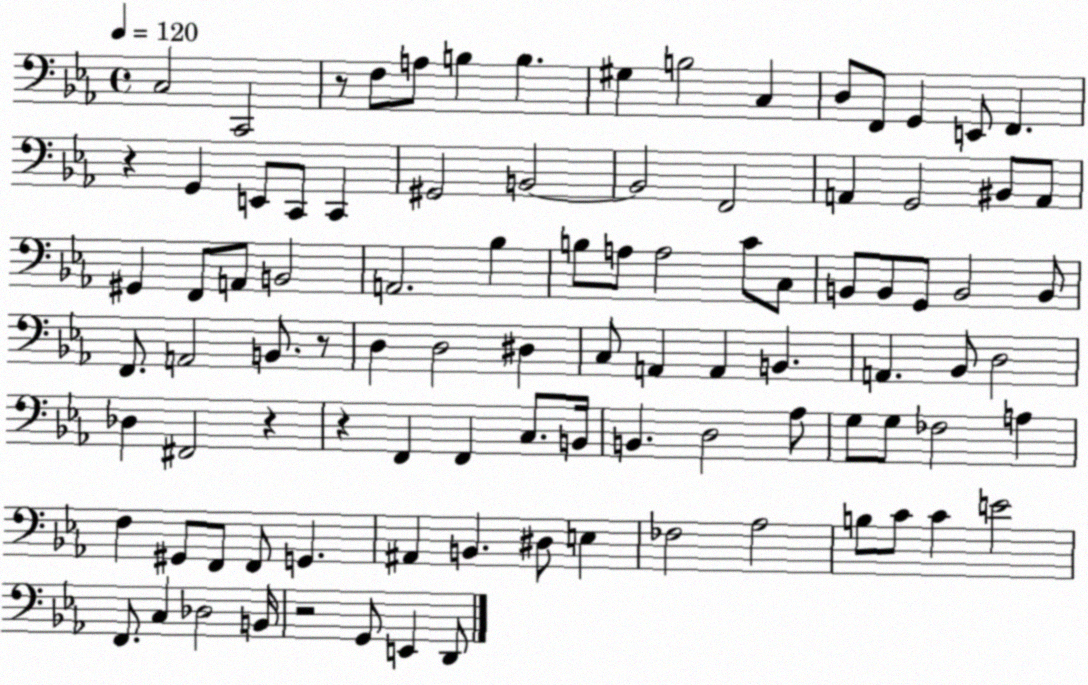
X:1
T:
M:C
L:1/8
Q:1/4=120
K:Eb clef=bass
C,4 C,,4 | z F, =A, =B,2 =B,3 | ^G,2 =B,4 C,2 | D, F,, G,,2 =E,, F,,3 |
z2 G,,2 =E,, C,, C,,2 | ^G,,4 =B,,4- | =B,,4 F,,4 | =A,,2 G,,4 ^B,, =A,, |
^G,,2 F,, =A,, =B,,4 | =A,,6 B,2 | =B, =A, =A,4 C C, | =B,, =B,, G,, =B,,4 =B,, |
F,,3/2 =A,,4 =B,,3/2 z | D,2 D,4 ^D,2 | C, =A,,2 =A,,2 =B,,3 | =A,,3 B,, D,4 |
_D,2 ^F,,4 z2 | z2 F,,2 F,,2 C,3/2 =B,,/2 | =B,,3 D,4 A, | G, G, _F,4 =A,2 |
F,2 ^G,, F,, F,, =G,,3 | ^A,,2 =B,,3 ^D, =E,2 | _F,4 A,4 | =B, C C2 =E4 |
F,,3/2 C,2 _D,4 =B,,/2 | z4 G,, =E,,2 D,, |]